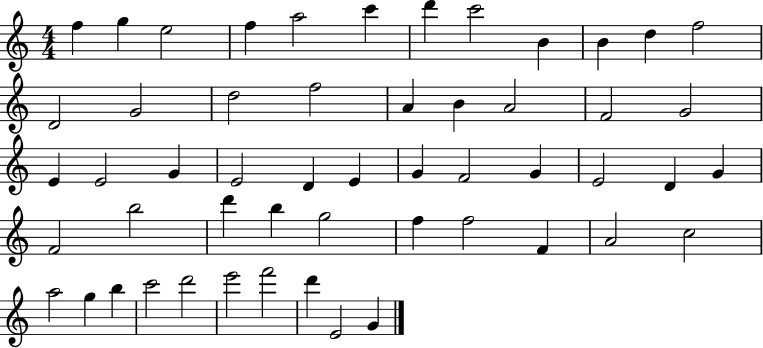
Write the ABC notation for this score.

X:1
T:
M:4/4
L:1/8
K:C
f2 g2 e4 | f2 a4 c'2 | d'2 c'4 B2 | B2 d2 f4 |
D4 G4 | d4 f4 | A2 B2 A4 | F4 G4 |
E2 E4 G2 | E4 D2 E2 | G2 F4 G2 | E4 D2 G2 |
F4 b4 | d'2 b2 g4 | f2 f4 F2 | A4 c4 |
a4 g2 b2 | c'4 d'4 | e'4 f'4 | d'2 E4 G2 |]